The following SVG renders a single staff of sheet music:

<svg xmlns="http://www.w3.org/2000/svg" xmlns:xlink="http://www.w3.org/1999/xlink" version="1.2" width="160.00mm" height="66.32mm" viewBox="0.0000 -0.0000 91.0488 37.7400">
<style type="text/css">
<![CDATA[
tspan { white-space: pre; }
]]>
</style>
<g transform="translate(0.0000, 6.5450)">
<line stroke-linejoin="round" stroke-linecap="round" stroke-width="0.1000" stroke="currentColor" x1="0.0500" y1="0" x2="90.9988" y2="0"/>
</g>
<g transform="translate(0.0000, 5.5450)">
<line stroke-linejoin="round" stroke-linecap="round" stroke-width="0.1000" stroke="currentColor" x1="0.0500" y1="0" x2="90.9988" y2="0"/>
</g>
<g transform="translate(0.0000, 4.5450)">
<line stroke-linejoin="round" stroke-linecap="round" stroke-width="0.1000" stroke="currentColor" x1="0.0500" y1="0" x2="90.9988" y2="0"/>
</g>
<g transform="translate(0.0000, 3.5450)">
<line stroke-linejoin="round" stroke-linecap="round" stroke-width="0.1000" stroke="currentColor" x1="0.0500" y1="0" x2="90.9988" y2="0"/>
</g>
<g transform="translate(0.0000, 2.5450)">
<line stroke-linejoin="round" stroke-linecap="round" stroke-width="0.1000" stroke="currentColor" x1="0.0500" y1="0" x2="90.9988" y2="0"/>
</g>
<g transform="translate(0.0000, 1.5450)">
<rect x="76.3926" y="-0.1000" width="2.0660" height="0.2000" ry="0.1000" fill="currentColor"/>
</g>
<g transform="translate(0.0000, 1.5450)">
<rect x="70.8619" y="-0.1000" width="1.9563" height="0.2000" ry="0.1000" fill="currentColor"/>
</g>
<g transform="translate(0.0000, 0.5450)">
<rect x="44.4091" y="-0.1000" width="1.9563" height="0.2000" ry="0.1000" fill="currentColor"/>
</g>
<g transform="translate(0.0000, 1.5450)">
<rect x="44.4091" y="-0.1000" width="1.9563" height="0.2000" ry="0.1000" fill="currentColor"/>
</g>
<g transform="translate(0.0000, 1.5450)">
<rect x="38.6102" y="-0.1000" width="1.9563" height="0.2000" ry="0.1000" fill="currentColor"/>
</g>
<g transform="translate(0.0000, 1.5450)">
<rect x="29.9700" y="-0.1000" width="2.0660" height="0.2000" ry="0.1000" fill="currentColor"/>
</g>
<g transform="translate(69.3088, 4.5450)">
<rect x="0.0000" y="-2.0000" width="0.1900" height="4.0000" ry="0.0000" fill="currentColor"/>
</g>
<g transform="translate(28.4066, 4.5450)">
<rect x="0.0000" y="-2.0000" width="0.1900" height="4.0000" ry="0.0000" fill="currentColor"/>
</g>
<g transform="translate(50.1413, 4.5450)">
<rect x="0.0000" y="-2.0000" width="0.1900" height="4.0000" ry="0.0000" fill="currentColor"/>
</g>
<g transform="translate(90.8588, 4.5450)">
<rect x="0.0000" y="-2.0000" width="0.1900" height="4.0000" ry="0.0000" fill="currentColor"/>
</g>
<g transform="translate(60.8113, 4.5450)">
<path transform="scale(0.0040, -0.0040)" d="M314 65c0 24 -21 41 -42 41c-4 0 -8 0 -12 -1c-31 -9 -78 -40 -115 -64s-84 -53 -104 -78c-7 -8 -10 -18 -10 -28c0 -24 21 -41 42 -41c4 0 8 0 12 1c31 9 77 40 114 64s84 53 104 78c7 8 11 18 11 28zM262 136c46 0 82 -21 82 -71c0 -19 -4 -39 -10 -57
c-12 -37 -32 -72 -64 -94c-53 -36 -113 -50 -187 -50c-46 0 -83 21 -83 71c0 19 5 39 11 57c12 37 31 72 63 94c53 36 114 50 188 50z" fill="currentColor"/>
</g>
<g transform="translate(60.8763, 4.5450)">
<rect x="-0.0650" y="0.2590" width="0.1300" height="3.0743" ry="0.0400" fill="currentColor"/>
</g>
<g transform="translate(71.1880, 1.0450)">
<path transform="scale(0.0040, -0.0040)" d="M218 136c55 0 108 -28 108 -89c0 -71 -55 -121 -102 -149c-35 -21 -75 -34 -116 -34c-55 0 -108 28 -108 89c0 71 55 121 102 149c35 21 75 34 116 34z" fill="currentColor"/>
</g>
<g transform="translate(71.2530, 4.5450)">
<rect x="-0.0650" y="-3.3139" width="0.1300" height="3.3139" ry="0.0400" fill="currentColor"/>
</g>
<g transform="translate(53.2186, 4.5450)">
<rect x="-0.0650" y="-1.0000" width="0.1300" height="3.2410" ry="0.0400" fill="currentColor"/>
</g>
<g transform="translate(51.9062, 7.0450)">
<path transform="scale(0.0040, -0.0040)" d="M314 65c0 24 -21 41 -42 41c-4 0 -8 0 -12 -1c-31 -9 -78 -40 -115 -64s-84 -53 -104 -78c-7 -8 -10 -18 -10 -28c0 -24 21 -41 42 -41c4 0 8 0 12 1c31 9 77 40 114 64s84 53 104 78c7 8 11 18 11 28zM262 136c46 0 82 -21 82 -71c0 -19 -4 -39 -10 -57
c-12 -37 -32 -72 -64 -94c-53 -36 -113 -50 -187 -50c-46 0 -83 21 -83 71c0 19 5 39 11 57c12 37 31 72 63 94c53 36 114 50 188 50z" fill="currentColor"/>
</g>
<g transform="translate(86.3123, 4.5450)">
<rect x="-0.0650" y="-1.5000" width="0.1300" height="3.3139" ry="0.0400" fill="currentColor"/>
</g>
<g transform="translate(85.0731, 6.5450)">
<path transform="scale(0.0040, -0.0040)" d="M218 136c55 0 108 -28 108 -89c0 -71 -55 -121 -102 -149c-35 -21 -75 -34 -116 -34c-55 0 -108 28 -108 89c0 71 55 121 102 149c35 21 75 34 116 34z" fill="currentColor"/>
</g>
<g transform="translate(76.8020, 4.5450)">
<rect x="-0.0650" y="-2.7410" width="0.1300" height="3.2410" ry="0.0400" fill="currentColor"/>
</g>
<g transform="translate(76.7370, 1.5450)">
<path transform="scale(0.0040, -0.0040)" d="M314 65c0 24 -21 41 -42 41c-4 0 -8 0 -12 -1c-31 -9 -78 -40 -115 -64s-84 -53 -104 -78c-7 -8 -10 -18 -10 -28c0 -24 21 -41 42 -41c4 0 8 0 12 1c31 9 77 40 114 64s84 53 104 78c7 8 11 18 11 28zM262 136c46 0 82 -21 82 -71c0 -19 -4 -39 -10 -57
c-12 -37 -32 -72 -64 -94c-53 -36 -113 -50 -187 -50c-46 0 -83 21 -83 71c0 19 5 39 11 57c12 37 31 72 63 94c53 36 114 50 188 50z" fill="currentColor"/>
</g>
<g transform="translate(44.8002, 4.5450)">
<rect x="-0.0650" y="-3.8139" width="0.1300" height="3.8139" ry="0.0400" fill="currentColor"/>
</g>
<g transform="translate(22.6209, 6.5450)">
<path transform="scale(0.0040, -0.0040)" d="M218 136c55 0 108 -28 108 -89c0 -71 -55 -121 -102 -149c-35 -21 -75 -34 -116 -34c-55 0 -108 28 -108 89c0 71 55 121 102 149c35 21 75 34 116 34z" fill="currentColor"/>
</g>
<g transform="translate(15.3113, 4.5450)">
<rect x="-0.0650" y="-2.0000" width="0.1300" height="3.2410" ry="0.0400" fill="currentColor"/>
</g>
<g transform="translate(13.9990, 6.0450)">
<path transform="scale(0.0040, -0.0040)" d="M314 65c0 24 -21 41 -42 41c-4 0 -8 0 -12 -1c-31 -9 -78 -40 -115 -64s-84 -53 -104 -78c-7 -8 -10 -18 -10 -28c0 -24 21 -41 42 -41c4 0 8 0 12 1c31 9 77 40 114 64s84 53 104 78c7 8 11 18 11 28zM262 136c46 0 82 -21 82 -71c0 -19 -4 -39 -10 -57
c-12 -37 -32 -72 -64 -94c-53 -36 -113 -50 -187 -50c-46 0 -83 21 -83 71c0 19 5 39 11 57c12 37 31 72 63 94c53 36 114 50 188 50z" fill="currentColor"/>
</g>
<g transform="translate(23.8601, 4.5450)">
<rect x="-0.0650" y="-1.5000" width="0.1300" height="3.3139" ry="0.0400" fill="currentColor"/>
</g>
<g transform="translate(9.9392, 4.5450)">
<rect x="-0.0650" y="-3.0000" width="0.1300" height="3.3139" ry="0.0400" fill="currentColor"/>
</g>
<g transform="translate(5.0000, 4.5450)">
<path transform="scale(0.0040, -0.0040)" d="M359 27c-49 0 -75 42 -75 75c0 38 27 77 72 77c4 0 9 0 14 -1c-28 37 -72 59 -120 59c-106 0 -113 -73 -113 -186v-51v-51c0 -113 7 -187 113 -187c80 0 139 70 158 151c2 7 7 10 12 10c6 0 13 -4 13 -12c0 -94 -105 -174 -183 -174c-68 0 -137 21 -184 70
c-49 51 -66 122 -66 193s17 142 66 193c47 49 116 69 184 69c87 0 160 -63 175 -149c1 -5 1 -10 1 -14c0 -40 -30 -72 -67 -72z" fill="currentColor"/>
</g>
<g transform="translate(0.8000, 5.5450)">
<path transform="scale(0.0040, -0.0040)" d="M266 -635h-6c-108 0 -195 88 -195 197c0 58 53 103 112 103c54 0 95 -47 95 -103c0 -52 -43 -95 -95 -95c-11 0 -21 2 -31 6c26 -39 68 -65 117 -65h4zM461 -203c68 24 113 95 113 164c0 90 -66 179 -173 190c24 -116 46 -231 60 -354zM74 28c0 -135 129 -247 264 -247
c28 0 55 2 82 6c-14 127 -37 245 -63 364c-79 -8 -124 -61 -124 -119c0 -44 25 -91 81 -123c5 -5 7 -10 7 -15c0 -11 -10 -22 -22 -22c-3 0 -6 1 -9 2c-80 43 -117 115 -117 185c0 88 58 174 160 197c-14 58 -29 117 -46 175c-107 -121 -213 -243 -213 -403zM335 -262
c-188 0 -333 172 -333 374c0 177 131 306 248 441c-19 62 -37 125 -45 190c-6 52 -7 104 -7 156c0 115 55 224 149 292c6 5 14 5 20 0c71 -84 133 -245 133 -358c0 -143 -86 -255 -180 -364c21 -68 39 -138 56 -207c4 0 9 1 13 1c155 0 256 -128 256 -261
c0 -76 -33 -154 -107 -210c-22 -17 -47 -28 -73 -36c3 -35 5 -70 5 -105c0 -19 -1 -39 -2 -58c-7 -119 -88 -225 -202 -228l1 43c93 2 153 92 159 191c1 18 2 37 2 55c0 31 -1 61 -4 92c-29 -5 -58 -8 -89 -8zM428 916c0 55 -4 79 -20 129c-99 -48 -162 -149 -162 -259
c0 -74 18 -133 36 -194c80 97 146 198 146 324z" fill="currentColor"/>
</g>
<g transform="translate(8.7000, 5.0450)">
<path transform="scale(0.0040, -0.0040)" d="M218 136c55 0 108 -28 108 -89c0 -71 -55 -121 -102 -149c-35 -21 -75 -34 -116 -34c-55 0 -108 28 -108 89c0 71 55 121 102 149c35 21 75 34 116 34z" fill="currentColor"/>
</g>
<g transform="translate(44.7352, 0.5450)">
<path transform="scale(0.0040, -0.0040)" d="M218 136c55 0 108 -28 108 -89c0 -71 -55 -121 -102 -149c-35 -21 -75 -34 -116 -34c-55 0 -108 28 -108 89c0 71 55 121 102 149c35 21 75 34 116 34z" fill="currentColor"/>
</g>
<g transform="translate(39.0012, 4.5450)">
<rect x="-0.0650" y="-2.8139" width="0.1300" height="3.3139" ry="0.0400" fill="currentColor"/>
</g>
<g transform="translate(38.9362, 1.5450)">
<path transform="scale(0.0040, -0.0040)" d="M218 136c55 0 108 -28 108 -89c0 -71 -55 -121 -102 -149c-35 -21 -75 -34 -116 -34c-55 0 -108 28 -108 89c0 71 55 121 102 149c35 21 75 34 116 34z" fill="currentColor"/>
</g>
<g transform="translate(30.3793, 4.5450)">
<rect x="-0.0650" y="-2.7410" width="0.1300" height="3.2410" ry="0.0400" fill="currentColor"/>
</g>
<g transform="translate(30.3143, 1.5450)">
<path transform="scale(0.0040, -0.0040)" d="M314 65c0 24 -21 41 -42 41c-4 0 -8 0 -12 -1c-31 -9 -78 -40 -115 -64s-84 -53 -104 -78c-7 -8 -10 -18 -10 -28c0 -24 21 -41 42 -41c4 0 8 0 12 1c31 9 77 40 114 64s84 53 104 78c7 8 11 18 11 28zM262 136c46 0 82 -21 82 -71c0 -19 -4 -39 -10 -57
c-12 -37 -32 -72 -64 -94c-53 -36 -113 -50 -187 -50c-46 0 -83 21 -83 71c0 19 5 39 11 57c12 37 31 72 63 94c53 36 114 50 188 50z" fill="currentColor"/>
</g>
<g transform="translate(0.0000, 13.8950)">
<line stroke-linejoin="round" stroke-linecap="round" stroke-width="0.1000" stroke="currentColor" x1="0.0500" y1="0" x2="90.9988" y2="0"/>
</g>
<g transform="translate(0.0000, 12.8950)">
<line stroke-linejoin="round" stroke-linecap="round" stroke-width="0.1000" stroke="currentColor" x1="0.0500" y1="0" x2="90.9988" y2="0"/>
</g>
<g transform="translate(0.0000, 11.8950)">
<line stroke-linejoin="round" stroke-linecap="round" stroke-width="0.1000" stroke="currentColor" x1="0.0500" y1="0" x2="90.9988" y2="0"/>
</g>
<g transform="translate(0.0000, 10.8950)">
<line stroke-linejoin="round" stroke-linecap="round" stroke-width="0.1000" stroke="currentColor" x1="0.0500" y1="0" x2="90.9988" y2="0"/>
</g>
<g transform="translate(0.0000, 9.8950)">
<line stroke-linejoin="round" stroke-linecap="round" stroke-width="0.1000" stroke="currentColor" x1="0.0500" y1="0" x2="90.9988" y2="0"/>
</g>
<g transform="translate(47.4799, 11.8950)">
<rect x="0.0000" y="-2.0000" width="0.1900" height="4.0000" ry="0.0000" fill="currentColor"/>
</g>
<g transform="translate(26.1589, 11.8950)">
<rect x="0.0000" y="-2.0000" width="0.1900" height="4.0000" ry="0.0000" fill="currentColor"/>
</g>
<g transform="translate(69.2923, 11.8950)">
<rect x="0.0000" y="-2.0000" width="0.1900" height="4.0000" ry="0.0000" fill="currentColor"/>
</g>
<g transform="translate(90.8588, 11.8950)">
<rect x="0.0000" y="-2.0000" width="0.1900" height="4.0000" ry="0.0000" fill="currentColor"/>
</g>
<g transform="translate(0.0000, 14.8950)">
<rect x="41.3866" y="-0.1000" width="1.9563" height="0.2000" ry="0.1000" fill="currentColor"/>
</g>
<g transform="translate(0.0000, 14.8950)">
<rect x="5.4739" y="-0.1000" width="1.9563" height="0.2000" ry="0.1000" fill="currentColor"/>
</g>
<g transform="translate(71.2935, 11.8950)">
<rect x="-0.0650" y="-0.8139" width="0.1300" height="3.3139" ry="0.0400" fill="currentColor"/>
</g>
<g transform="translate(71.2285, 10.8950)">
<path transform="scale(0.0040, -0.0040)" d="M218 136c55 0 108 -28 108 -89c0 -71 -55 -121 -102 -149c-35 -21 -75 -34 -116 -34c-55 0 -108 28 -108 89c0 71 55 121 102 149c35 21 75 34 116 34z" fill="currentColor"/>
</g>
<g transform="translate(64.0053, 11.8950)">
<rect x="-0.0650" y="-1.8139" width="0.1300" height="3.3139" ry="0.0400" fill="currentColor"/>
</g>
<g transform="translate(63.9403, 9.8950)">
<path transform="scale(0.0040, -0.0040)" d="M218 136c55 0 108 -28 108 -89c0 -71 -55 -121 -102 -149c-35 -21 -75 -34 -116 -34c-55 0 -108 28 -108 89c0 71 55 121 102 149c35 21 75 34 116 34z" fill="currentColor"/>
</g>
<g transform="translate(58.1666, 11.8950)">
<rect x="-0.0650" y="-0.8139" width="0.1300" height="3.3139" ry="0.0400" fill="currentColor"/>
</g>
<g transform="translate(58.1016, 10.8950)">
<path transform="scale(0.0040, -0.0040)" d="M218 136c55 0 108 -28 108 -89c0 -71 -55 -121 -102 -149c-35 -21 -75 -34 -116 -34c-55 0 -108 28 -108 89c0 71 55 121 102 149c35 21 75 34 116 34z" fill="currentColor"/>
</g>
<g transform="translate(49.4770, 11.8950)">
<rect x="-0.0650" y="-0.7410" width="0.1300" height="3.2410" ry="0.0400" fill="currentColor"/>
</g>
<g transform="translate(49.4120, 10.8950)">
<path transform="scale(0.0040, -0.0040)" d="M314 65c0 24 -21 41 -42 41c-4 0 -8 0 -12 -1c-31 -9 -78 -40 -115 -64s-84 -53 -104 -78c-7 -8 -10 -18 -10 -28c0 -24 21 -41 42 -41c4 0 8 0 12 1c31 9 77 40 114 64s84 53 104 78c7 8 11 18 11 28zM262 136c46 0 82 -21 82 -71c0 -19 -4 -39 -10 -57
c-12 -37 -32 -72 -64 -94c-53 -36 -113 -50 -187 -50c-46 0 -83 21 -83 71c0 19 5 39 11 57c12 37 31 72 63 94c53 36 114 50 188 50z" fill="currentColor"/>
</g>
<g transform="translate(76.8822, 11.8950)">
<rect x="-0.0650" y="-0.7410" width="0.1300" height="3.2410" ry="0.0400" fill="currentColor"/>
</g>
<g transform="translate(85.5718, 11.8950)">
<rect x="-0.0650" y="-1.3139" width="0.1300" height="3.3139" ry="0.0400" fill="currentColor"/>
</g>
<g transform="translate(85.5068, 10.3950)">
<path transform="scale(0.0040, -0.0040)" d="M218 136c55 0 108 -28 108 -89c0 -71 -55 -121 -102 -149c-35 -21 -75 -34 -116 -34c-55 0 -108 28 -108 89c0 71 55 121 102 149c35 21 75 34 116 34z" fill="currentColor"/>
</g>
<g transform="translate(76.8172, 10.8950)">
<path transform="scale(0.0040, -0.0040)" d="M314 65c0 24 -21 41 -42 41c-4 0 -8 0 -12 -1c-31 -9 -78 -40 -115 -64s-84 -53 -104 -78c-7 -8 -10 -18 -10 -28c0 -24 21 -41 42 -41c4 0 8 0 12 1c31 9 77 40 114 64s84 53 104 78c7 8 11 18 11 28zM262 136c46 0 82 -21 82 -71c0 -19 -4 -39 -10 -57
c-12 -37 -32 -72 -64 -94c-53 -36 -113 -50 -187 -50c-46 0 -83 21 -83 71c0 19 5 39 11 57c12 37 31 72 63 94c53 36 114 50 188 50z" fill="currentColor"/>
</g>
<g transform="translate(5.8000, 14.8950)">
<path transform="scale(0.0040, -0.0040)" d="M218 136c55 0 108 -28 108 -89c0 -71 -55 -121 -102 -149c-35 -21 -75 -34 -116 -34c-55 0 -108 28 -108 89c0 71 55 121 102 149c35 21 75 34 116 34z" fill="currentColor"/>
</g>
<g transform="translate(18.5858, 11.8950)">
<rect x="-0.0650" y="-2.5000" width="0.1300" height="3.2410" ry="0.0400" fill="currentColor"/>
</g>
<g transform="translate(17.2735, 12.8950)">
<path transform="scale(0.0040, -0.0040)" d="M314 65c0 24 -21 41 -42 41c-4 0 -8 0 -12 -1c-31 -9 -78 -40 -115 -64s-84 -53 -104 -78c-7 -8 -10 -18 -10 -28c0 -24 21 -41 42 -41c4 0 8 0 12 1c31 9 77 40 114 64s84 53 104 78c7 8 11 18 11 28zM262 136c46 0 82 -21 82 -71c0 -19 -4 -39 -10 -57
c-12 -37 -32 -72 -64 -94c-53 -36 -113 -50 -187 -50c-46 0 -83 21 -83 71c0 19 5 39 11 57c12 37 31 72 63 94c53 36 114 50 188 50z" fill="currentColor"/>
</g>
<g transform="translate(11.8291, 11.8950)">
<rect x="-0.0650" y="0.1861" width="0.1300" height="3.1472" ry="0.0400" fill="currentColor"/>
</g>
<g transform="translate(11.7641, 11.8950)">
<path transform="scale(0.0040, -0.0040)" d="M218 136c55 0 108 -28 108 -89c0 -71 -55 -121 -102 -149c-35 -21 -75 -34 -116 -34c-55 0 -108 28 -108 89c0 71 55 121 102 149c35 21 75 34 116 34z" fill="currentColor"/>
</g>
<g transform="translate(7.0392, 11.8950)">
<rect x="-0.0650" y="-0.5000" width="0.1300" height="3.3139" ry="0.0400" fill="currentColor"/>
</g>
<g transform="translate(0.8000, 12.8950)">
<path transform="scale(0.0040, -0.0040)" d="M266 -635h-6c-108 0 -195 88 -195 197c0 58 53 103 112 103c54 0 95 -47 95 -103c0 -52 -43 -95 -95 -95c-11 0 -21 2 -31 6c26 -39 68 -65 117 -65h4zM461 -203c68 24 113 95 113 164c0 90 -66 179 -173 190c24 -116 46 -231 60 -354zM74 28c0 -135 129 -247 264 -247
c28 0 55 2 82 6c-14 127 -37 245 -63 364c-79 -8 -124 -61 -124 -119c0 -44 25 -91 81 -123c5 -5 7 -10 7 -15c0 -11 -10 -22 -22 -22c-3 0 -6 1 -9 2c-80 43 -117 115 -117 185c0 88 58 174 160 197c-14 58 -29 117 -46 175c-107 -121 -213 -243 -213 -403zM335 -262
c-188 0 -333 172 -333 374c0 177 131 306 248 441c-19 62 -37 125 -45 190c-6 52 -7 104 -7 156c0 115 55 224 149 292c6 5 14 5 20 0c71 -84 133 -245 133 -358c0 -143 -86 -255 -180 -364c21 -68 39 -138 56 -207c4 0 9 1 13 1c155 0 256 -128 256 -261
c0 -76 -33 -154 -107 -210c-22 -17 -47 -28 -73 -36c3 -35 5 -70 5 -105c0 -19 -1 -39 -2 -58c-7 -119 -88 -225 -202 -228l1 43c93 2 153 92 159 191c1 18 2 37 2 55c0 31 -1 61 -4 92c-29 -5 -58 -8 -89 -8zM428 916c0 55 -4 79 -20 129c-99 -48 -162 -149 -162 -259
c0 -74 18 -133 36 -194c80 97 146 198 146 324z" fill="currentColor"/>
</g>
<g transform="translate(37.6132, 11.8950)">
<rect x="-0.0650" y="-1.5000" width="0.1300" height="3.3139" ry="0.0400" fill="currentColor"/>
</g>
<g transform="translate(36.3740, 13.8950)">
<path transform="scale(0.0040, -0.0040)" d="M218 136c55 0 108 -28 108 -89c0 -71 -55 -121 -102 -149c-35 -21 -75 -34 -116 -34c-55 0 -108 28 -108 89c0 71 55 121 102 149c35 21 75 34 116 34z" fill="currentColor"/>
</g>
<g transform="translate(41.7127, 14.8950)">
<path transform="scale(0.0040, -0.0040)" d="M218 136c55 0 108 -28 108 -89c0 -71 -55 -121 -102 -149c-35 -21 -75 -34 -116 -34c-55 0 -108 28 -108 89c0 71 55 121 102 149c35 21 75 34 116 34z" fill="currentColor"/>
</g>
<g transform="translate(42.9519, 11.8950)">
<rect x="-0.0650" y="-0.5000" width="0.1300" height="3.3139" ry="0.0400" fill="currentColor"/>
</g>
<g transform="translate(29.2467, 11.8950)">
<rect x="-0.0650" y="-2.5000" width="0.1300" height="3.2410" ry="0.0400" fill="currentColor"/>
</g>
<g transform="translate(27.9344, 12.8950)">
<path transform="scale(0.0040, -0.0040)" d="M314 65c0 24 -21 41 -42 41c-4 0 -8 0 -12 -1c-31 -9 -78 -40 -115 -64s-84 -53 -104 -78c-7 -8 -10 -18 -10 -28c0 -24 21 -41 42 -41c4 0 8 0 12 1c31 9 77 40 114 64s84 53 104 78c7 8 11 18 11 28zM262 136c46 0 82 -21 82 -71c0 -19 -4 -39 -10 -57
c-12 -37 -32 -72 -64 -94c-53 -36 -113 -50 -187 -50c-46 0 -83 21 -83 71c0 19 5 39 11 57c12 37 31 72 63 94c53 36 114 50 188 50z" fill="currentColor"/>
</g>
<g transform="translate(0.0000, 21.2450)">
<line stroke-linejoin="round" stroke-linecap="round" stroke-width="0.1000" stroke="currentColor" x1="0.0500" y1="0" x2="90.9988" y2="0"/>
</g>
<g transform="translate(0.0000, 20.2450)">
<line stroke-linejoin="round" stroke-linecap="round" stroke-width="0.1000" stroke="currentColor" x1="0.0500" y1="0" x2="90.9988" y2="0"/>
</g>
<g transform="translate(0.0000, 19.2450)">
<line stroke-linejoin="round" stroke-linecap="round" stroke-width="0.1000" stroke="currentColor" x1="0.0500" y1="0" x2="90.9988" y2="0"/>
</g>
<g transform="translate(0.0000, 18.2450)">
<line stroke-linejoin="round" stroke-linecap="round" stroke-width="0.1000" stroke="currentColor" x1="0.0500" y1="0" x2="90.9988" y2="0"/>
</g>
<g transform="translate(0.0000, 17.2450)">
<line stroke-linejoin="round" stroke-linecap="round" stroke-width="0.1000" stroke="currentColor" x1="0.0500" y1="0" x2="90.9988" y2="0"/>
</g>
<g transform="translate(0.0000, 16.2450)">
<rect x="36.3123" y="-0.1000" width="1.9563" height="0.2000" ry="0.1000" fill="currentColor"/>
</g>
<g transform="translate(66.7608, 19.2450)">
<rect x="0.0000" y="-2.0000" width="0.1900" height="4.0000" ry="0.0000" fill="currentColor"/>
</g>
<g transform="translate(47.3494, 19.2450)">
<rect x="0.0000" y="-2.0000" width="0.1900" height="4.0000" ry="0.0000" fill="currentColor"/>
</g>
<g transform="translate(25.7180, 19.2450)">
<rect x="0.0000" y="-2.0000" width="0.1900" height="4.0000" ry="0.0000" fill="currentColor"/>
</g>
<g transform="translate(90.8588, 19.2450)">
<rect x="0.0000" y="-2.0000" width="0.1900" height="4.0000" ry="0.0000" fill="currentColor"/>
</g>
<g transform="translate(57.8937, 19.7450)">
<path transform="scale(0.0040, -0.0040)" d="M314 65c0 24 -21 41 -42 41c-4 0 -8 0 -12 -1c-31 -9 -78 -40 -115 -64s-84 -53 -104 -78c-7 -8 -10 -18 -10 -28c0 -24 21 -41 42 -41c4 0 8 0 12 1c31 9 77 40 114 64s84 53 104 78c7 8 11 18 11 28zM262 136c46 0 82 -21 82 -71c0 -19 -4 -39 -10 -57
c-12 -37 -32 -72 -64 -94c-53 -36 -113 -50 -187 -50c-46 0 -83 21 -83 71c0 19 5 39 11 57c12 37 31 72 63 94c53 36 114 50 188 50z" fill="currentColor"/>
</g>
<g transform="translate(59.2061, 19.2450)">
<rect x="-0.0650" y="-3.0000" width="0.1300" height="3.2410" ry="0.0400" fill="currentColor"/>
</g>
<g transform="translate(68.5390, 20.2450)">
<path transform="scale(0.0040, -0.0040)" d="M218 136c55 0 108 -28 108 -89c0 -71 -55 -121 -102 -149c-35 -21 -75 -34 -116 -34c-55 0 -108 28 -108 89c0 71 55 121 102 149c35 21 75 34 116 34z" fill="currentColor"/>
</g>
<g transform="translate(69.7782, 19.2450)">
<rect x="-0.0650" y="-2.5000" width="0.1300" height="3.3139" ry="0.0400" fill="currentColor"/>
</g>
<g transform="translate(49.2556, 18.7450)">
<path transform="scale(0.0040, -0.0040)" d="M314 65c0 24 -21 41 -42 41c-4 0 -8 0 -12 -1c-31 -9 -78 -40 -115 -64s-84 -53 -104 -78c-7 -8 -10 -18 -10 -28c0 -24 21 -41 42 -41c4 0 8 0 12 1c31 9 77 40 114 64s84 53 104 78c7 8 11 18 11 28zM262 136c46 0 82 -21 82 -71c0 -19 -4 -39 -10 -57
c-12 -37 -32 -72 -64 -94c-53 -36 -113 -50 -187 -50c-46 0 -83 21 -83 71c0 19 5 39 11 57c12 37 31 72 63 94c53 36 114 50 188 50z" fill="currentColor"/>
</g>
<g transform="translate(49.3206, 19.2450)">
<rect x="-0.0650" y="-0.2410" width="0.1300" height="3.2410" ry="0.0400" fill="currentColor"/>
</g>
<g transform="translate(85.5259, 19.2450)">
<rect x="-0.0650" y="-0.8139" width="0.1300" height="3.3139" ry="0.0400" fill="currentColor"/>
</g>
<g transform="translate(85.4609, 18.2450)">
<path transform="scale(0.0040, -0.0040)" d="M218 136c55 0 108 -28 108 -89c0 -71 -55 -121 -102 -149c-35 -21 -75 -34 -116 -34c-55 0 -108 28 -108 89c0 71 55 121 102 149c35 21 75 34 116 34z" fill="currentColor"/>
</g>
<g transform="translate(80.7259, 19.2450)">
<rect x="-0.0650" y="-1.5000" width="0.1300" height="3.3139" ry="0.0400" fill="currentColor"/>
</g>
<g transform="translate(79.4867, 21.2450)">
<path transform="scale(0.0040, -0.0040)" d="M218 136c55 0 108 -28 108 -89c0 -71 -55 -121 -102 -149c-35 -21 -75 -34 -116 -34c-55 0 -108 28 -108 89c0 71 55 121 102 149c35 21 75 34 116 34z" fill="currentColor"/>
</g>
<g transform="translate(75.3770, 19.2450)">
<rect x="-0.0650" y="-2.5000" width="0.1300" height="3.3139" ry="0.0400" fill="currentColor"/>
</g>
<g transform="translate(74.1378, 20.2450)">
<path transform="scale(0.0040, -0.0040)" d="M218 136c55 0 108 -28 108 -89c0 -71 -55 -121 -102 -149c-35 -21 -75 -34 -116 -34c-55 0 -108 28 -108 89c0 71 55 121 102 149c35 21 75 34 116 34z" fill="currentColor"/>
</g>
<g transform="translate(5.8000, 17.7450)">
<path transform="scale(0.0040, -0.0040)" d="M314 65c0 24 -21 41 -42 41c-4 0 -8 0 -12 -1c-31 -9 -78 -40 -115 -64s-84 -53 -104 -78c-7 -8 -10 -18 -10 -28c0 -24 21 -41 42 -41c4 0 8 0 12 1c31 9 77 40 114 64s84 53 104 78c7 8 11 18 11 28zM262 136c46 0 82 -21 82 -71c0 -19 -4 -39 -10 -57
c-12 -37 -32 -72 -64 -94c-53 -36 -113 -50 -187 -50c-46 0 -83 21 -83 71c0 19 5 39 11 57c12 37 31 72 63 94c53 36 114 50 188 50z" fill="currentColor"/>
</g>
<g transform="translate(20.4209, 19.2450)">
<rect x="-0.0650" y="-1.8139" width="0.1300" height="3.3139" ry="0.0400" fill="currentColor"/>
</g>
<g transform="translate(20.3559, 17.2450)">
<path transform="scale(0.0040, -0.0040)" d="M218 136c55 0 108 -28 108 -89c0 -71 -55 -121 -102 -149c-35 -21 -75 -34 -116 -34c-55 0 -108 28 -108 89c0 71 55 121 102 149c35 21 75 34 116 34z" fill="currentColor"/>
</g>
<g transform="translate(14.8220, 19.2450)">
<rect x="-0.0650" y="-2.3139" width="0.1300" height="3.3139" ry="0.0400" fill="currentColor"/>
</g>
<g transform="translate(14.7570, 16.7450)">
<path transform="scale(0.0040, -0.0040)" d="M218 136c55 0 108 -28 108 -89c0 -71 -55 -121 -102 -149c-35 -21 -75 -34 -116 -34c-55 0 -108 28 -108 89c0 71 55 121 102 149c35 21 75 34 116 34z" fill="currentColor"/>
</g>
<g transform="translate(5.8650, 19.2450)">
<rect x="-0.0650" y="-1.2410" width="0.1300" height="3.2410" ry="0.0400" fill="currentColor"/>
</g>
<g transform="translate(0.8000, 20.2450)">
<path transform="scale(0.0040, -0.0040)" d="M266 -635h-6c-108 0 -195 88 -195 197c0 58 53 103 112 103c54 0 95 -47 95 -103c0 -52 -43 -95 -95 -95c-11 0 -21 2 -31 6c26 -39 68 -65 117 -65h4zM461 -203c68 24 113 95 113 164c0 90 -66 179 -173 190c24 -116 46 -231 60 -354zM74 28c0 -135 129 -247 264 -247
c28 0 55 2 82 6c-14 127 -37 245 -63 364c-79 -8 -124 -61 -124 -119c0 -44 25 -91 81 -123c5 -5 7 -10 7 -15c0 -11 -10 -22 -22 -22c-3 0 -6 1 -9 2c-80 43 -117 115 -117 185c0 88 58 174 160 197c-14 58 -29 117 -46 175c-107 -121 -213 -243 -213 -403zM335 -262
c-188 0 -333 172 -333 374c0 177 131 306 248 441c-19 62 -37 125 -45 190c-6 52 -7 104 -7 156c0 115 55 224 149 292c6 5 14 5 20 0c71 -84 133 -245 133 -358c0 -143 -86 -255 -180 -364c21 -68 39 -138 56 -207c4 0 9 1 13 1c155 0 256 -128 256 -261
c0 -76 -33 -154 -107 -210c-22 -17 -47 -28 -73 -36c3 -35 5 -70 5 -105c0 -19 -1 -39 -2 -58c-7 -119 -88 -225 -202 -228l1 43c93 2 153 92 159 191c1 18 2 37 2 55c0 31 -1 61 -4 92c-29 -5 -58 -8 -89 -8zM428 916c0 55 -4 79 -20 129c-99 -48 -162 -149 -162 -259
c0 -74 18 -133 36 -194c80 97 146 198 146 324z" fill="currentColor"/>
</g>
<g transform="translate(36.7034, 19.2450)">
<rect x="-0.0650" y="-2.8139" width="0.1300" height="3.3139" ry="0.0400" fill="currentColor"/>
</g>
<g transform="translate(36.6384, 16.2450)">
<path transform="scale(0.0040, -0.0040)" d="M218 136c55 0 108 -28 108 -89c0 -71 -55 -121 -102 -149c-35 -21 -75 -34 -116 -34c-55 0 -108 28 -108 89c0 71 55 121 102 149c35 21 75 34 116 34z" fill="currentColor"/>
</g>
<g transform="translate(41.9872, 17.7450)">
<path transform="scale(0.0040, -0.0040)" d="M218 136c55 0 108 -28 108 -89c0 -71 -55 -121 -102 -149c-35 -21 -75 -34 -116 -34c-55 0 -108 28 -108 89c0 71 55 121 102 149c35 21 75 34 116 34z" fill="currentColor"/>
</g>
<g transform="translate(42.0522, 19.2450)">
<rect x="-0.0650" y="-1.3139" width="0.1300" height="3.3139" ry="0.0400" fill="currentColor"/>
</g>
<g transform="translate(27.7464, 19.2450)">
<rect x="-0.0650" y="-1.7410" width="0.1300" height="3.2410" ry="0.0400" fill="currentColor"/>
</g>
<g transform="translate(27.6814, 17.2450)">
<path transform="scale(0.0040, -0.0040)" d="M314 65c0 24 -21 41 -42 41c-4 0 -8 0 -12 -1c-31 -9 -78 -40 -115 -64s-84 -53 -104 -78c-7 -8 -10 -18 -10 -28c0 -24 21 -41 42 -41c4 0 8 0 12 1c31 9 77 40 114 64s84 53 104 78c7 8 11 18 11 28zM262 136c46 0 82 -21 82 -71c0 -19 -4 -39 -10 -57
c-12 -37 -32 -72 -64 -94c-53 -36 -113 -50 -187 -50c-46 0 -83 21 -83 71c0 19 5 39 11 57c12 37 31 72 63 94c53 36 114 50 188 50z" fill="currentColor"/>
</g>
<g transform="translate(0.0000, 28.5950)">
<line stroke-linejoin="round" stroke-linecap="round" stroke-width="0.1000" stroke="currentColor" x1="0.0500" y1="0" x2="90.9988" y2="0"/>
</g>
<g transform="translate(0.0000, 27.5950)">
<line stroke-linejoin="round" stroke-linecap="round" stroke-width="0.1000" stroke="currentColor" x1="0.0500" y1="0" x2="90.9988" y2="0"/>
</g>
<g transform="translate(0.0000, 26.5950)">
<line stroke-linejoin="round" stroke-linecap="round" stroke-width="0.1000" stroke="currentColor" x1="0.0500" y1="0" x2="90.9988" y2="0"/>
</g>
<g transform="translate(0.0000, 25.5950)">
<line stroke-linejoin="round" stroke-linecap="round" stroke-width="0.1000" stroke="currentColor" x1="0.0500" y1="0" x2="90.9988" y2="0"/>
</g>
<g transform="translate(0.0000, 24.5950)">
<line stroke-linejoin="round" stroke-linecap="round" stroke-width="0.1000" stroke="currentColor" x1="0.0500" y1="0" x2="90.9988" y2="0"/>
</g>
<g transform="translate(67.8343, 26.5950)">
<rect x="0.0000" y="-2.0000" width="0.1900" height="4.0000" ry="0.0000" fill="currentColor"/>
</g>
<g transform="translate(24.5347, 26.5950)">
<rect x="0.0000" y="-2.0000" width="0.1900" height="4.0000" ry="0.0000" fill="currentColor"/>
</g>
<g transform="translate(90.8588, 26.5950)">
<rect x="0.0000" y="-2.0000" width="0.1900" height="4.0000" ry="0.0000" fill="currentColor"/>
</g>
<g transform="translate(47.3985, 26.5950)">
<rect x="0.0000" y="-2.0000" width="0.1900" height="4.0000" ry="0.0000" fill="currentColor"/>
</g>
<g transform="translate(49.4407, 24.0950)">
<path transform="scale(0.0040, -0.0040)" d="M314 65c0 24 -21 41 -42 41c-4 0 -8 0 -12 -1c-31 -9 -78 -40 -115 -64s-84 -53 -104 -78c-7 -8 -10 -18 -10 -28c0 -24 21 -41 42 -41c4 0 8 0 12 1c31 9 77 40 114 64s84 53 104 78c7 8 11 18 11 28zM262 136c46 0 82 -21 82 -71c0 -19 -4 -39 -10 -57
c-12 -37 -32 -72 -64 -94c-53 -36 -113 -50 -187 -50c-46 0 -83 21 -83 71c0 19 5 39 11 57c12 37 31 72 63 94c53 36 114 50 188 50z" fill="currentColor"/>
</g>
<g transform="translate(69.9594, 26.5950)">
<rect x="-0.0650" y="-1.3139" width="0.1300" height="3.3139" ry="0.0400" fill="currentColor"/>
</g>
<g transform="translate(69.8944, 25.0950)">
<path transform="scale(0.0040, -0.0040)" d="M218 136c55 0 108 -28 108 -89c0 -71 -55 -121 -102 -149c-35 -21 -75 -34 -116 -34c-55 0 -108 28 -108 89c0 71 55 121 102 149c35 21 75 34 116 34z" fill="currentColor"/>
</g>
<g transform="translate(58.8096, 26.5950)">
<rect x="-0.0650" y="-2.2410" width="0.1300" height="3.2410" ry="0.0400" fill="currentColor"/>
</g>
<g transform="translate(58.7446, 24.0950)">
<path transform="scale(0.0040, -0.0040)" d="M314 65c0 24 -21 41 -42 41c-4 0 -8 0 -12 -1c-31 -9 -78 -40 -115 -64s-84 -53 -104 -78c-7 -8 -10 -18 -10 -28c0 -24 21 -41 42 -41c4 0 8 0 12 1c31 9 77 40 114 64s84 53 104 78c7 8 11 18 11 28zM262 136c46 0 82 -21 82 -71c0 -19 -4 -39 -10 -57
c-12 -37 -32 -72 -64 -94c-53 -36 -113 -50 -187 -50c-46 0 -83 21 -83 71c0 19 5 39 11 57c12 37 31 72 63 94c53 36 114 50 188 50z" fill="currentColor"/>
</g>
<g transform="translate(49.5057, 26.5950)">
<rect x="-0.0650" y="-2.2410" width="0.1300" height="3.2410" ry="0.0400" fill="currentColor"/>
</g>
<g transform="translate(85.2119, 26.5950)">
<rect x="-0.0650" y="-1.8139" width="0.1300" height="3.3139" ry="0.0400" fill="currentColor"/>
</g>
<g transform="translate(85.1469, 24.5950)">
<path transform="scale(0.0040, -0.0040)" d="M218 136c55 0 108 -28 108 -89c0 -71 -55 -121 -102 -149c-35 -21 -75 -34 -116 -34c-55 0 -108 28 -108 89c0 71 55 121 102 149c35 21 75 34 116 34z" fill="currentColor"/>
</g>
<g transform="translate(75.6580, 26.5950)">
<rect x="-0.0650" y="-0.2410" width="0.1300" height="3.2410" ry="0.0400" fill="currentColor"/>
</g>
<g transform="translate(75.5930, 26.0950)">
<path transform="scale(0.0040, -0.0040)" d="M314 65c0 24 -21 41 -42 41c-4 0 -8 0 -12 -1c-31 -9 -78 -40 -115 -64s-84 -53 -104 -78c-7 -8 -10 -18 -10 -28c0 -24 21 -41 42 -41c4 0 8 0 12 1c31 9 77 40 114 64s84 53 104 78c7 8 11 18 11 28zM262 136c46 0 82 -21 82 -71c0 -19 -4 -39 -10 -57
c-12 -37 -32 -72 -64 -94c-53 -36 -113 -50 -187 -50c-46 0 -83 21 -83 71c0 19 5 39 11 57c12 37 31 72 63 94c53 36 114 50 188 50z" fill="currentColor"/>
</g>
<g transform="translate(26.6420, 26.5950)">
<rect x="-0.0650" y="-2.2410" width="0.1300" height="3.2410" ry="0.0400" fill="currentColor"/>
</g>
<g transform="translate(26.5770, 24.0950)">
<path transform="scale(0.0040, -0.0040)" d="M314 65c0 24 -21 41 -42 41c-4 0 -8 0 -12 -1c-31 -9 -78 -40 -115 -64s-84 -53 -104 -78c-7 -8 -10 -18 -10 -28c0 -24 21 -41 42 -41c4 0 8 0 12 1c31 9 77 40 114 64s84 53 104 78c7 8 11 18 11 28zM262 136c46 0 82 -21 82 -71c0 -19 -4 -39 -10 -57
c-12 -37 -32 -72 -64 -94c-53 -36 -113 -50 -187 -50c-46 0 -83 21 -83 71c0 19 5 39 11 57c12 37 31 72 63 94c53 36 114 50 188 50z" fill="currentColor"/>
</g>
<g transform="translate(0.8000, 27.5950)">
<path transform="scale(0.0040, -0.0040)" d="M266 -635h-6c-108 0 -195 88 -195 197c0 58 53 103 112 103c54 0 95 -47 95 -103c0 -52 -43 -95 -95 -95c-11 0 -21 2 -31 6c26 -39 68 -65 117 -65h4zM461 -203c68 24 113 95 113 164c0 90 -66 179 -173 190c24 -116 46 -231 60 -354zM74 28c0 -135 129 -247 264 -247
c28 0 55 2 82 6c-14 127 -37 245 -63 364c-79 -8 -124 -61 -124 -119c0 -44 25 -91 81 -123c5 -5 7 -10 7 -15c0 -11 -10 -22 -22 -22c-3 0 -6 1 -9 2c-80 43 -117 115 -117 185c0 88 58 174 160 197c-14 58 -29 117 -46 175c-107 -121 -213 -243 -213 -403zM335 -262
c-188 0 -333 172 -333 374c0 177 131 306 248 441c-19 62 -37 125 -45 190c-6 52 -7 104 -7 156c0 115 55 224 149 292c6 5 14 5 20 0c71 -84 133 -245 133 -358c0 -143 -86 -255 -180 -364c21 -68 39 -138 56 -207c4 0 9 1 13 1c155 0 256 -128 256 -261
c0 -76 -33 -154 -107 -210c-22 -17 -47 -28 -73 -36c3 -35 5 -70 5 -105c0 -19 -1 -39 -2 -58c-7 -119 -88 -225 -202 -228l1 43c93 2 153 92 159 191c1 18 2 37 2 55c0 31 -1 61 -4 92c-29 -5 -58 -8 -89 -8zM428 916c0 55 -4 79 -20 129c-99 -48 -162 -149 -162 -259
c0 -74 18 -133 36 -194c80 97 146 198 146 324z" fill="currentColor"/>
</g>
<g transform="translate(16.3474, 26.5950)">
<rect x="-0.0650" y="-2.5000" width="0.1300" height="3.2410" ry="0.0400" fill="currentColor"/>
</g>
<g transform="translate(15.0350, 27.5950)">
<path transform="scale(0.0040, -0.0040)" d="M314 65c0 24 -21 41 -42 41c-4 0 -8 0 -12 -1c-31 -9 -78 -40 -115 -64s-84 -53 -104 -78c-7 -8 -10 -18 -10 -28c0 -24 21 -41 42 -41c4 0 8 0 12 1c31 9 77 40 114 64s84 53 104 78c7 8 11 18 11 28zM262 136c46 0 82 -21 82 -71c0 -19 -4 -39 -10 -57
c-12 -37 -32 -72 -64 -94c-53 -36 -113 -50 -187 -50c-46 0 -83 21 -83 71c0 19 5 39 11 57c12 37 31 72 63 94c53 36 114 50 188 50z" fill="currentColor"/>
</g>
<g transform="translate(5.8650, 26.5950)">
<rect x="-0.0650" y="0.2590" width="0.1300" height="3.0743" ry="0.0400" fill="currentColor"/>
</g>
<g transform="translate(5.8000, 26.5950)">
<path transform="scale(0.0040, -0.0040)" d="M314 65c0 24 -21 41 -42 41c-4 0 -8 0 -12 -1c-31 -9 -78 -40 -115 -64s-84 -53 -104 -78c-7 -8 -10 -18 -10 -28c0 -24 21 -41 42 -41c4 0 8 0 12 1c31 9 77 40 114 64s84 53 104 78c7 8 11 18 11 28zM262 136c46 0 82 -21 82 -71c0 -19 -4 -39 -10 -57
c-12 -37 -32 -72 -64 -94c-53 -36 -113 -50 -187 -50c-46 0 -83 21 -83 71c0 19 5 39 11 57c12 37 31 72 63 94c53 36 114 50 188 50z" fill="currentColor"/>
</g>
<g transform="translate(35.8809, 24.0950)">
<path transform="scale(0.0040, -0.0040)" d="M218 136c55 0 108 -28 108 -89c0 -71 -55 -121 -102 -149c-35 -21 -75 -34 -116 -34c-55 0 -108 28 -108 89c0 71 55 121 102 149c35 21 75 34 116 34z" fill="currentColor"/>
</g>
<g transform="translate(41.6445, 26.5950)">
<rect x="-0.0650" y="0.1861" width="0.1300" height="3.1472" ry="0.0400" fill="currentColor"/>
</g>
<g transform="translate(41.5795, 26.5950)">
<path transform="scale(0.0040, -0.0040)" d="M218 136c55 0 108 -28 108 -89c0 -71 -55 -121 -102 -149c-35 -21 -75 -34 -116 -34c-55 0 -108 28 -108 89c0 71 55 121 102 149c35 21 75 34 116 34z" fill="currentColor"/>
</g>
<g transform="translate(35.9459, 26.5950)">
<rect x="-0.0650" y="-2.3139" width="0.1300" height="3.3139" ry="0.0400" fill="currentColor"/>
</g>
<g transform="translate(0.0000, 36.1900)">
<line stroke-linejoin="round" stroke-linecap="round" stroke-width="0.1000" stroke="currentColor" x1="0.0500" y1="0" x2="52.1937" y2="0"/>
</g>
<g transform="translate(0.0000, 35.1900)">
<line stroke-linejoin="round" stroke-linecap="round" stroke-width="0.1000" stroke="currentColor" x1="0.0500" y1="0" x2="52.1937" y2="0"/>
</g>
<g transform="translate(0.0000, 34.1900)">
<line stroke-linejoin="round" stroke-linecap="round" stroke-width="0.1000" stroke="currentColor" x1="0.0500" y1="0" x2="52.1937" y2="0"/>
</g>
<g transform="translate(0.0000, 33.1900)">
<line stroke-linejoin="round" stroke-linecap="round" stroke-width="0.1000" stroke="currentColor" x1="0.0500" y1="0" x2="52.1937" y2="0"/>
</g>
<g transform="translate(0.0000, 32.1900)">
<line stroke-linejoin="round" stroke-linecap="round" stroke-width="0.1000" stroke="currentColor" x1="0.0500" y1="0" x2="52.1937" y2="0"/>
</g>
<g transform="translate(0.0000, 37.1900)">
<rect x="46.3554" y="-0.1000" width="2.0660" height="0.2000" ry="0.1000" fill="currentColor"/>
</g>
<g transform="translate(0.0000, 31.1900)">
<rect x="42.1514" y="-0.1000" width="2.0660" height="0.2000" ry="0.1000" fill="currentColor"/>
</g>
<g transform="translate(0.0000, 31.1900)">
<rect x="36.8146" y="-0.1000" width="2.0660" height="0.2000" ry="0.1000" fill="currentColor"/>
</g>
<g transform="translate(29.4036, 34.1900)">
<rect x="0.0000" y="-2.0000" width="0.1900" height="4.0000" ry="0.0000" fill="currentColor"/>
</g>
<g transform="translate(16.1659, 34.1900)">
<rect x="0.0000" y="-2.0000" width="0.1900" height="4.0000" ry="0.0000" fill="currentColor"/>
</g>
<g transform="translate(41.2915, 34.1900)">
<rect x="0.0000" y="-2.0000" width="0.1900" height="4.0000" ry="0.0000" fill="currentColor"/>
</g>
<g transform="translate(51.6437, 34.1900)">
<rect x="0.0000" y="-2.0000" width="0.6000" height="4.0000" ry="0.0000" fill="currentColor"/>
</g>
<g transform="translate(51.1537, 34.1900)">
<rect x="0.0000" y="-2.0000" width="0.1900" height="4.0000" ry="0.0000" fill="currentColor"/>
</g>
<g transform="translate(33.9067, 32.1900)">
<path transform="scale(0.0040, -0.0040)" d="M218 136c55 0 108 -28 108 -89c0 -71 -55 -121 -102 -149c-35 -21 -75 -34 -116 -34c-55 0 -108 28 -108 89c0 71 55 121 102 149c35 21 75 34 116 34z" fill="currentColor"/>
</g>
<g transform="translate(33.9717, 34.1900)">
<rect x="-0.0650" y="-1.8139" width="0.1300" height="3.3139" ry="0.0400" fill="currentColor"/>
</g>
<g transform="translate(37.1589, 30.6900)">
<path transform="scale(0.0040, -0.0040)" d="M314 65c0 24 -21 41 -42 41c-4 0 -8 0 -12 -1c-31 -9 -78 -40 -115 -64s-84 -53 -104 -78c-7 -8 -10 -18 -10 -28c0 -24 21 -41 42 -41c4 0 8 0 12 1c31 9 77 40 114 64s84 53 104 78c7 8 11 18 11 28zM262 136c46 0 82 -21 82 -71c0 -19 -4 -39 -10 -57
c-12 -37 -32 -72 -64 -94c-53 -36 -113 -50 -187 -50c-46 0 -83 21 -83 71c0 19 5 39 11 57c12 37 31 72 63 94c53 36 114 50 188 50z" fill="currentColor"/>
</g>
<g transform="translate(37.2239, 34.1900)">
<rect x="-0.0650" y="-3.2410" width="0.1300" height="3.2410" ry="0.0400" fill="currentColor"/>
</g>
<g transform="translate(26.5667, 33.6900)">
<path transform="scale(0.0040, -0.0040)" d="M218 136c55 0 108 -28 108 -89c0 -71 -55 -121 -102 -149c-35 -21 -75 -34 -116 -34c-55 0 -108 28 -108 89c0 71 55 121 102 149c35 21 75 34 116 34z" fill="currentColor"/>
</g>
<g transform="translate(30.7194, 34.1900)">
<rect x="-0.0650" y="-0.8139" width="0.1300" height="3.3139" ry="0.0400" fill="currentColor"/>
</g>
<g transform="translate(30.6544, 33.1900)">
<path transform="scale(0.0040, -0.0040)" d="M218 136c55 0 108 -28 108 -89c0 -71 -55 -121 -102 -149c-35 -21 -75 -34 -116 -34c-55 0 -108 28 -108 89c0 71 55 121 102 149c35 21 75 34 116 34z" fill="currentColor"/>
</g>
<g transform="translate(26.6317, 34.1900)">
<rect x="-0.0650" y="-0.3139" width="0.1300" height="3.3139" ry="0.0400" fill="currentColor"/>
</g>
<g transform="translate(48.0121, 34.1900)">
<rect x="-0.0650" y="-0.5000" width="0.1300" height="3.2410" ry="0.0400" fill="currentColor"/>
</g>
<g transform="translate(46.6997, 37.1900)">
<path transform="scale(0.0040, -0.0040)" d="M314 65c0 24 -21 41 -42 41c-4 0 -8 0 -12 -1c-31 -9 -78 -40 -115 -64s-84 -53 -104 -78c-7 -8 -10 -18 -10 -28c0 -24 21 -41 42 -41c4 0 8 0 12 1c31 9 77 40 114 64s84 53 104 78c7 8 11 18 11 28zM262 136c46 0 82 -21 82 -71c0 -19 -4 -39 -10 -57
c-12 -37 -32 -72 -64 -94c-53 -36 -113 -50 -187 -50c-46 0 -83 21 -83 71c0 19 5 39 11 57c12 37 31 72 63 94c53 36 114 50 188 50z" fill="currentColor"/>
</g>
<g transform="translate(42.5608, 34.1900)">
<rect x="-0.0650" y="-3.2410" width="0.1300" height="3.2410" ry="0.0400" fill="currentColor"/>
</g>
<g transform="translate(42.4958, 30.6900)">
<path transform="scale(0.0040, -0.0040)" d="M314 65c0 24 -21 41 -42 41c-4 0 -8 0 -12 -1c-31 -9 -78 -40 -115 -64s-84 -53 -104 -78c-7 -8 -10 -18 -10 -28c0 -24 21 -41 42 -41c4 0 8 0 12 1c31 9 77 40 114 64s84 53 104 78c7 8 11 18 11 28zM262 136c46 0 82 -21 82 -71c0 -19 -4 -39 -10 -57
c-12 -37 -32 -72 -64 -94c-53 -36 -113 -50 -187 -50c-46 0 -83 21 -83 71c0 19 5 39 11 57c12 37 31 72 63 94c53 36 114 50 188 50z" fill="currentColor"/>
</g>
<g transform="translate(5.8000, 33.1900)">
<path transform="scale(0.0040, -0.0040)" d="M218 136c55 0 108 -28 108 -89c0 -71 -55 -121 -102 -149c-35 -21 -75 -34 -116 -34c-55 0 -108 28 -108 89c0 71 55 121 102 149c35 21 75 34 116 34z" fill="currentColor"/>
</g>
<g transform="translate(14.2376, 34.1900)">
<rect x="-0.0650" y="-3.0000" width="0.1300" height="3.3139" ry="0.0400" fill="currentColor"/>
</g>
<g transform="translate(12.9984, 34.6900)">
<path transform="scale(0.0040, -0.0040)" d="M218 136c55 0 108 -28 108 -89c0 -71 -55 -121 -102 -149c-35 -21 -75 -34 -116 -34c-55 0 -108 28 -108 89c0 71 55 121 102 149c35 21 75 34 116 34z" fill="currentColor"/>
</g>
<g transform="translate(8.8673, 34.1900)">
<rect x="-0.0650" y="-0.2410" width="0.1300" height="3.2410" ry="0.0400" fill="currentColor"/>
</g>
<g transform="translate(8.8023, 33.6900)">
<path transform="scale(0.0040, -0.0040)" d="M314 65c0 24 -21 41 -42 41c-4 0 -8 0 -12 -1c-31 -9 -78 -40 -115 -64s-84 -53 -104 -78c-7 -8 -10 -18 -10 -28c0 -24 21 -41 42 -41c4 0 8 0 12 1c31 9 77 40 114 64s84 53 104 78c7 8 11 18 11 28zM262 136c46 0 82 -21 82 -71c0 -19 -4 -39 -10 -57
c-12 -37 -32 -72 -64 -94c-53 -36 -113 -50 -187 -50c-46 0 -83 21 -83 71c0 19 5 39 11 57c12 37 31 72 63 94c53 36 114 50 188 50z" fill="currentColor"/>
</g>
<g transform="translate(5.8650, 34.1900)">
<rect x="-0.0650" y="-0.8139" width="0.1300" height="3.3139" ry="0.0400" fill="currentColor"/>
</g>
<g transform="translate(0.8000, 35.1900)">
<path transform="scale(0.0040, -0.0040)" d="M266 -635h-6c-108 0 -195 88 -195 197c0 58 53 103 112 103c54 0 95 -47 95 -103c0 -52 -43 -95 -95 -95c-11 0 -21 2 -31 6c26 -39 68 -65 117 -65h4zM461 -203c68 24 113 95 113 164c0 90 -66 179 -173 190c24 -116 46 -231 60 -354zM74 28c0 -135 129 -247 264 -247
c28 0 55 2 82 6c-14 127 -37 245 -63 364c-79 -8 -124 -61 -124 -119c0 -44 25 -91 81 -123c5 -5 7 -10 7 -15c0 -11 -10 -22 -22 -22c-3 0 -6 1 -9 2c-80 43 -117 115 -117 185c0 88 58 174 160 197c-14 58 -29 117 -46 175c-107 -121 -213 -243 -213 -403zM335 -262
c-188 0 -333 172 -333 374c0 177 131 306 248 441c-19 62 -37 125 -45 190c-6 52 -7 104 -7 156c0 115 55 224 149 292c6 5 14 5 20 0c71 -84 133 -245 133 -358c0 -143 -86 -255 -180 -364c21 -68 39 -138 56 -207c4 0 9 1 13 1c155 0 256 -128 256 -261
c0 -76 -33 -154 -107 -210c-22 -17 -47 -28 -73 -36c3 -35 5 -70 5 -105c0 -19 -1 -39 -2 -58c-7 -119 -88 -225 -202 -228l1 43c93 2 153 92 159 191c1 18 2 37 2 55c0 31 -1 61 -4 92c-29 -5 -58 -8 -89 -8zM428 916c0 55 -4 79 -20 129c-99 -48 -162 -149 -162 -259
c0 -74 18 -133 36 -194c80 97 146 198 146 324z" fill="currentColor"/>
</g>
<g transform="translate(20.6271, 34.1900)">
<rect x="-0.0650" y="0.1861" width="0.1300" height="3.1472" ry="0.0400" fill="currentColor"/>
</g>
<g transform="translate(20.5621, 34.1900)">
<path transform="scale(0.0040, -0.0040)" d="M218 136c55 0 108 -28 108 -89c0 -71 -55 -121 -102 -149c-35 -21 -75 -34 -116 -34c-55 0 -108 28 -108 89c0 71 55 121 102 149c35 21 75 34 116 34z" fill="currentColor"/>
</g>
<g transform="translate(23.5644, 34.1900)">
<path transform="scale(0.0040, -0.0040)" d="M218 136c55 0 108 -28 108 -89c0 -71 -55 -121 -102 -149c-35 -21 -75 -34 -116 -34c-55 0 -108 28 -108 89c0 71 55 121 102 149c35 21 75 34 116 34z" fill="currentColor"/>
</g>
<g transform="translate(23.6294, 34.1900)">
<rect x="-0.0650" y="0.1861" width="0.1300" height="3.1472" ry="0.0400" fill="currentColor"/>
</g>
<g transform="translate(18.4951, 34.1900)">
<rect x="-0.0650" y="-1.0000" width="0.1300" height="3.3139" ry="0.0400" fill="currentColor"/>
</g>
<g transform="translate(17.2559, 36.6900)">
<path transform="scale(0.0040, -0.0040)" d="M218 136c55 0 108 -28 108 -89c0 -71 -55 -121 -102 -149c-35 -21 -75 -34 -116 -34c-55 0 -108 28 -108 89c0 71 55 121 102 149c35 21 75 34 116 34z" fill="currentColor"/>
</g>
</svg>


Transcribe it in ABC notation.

X:1
T:
M:C
L:1/8
K:C
A2 F4 E2 | a4 a2 c'2 | D4 B4 | b2 a4 E2 |
C2 B2 G4 | G4 E2 C2 | d4 d2 f2 | d2 d4 e2 |
e4 g2 f2 | f4 a2 e2 | c4 A4 | G2 G2 E2 d2 |
B4 G4 | g4 g2 B2 | g4 g4 | e2 c4 f2 |
d2 c4 A2 | D2 B2 B2 c2 | d2 f2 b4 | b4 C4 |]